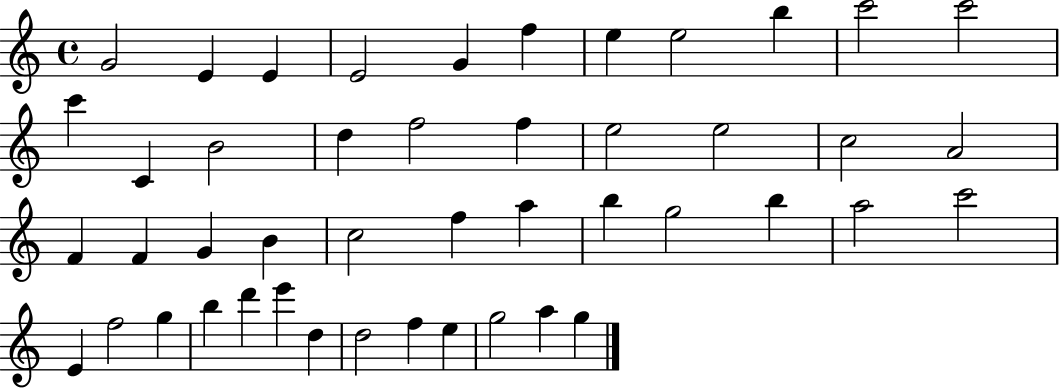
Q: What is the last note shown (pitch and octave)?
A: G5